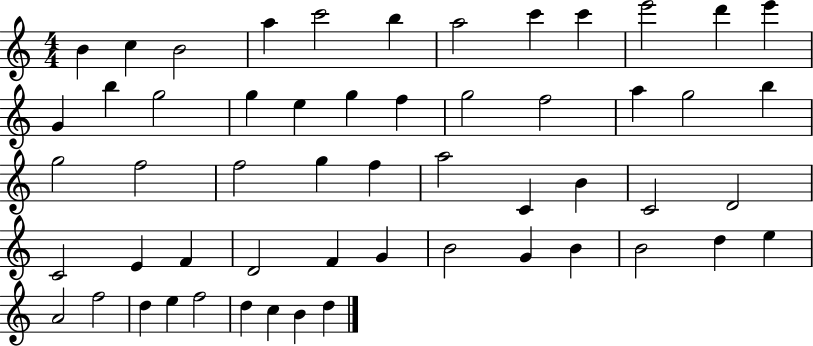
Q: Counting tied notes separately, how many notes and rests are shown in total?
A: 55